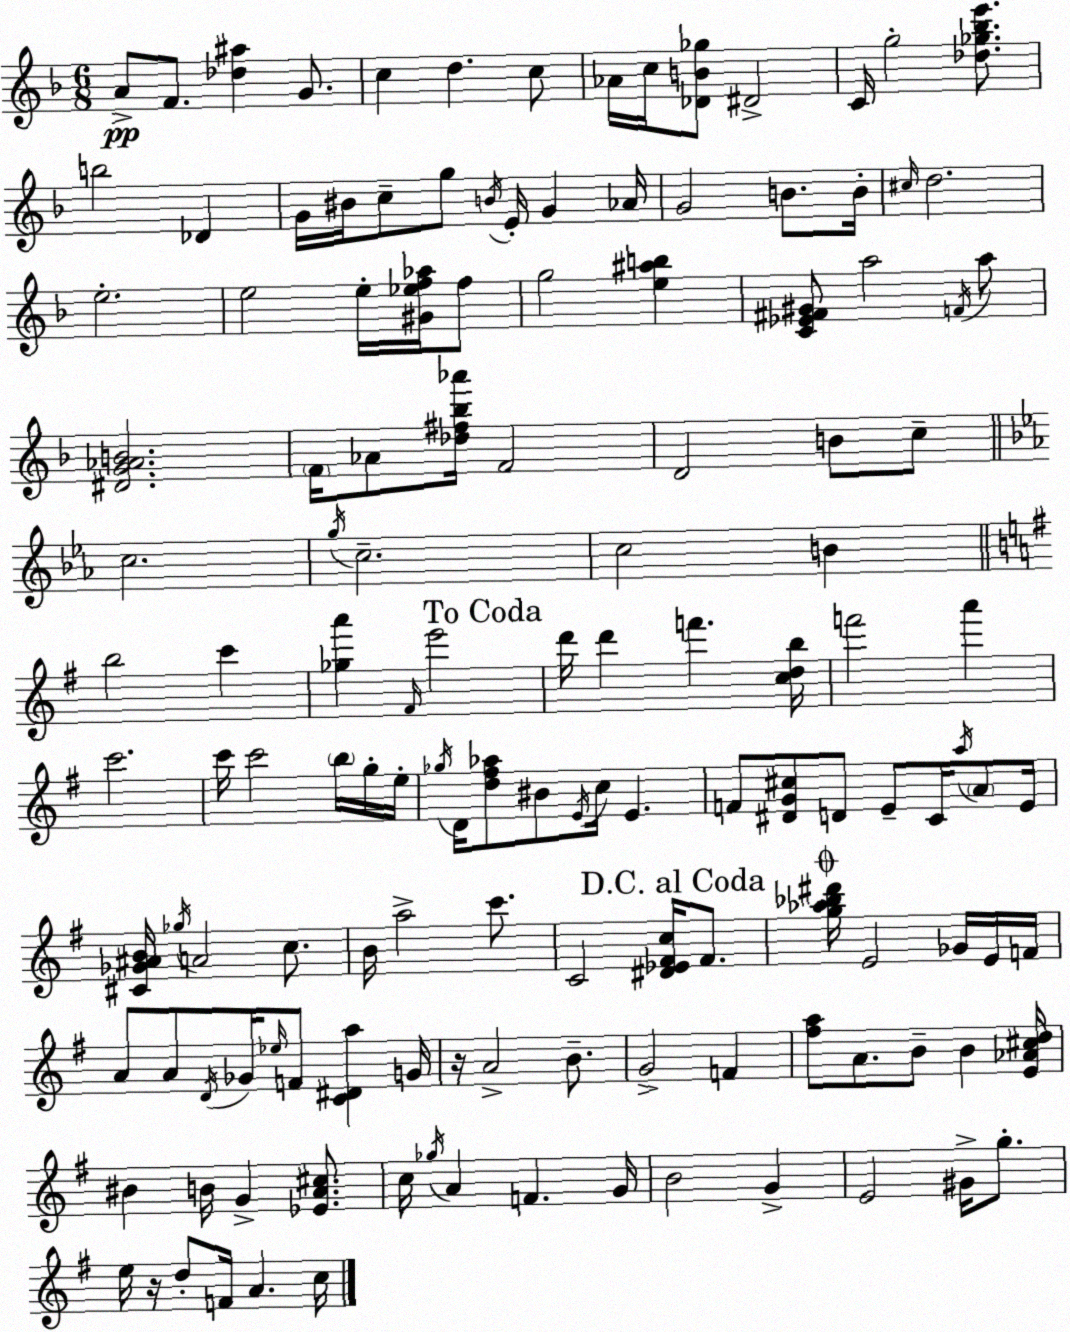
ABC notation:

X:1
T:
M:6/8
L:1/8
K:F
!pp!!accent!A F3/2 [_d^a]2 G3/2 | c2 d3 c | _A/2 c/2 [_D=B_g] !accent!^D4 | C/2 .g4 [_d_gbe']3/2 |
=b4 _D2 | G/2 ^B/2 !tenuto!c g {/=B/2} .E/2 G2 _A/2 | G4 =B3/2 .=B/2 | {^c/2} d6 |
.e6 | e4 .e/2 [^G_ef_a]/2 f | g4 [e^a=b]2 | [C_E^F^G] a4 {/=F/2} a |
[^DG_A=B]6 | F/2 _A [_d^fb_a']/2 =F4 | D4 =B !tenuto!c ||
K:Eb
c6 | {/g/2} !tenuto!c6 | c4 =B2 ||
K:G
b4 c'2 | [_ga']2 {F/2} e'4 "^To Coda"| d'/2 d'2 =f'3 [cdb]/2 | =f'4 a'2 |
c'6 | c'/2 c'4 b/2 .g/2 .e/2 | {/_g/2} D/2 [df_a] ^B {/E/2} c/2 E3 | =F [^DG^c] =D !tenuto!E =C/2 {/a/2} A E/2 |
[^C_G^AB]/2 {/_g/2} =A4 =c3/2 | B/2 !accent!a4 c'3/2 | C4 [^D_EFc]/2 F3/2 "^D.C. al Coda"| !coda![g_a_b^d']/2 E4 _G/2 E/2 =F/2 |
A A {/D/2} _G/2 {_e/2} =F [C^Da]2 =G/2 | z/2 !accent!A4 !tenuto!B3/2 | !accent!G4 =F2 | [fa] A3/2 !tenuto!B B2 [E_A^cd]/2 |
^B2 =B/2 !accent!G2 [_EA^c]3/2 | c/2 {/_g/2} A2 =F3 =G/2 | B4 !accent!G2 | E4 !accent!^G/2 .=g3/2 |
e/2 z/2 .d =F/2 A3 c/2 |]